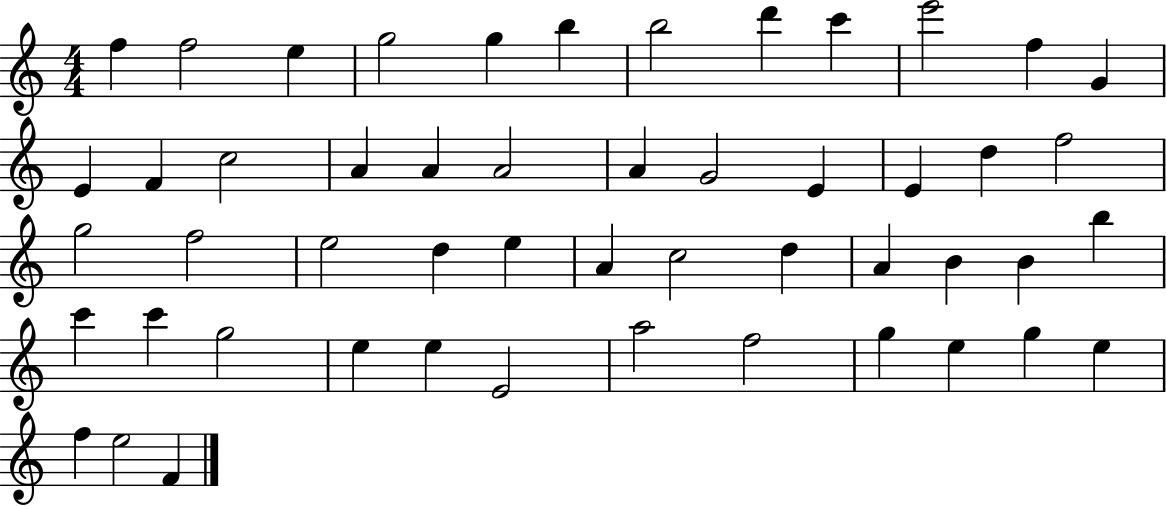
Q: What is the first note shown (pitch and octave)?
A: F5